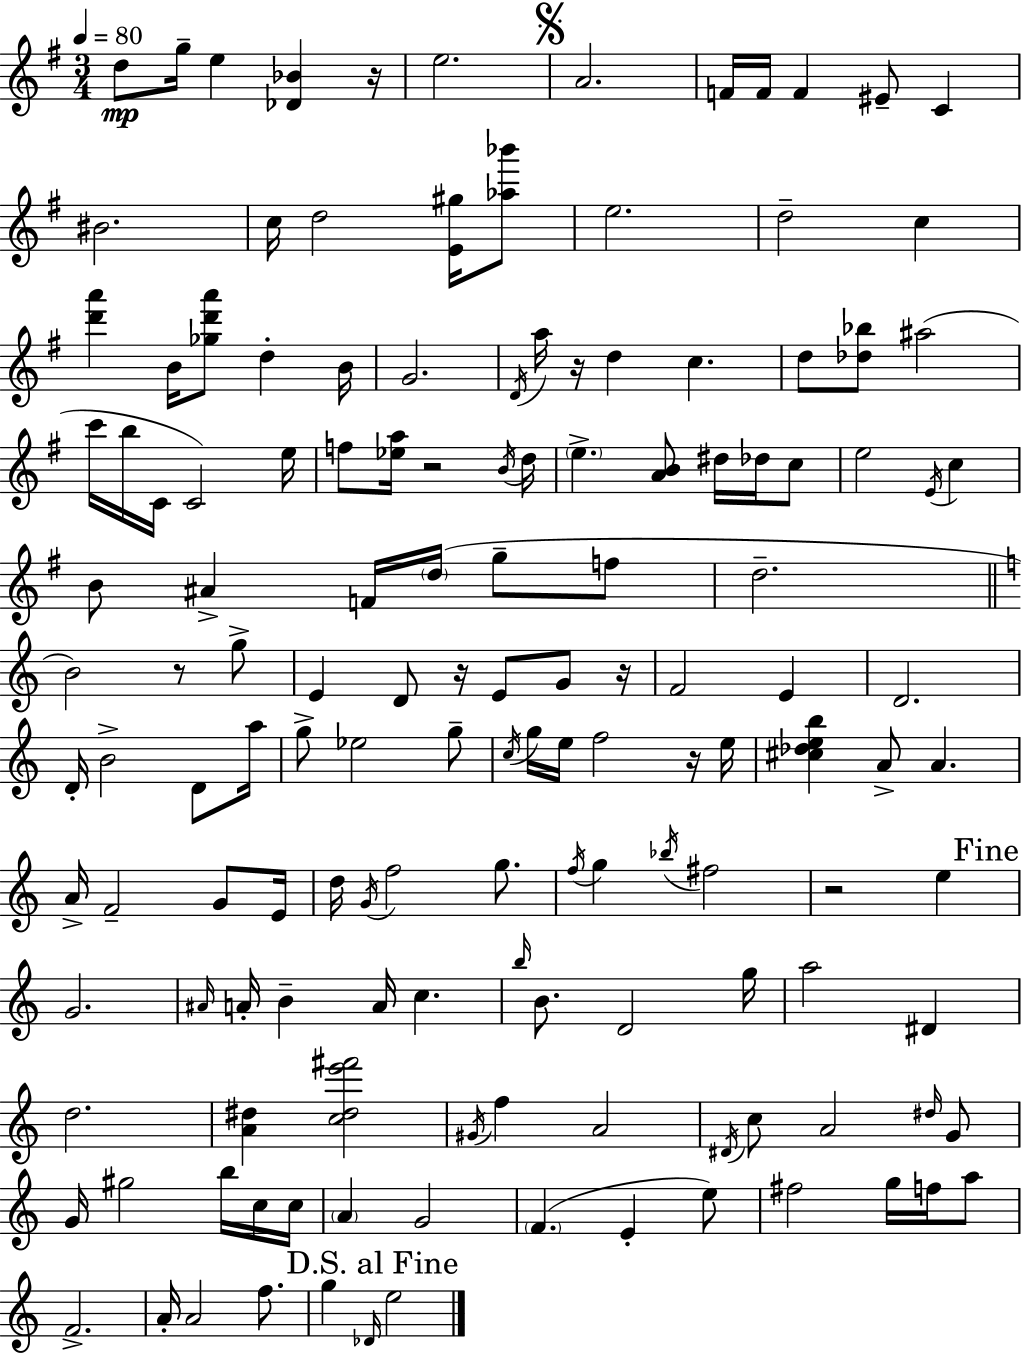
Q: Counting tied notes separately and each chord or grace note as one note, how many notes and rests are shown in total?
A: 145